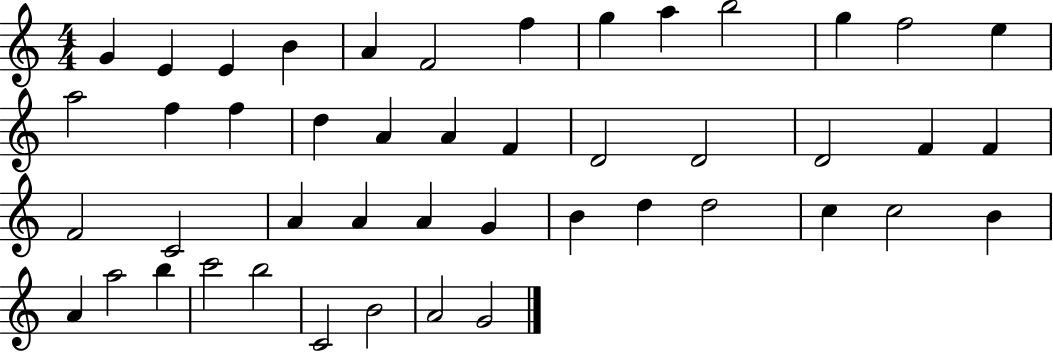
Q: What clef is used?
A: treble